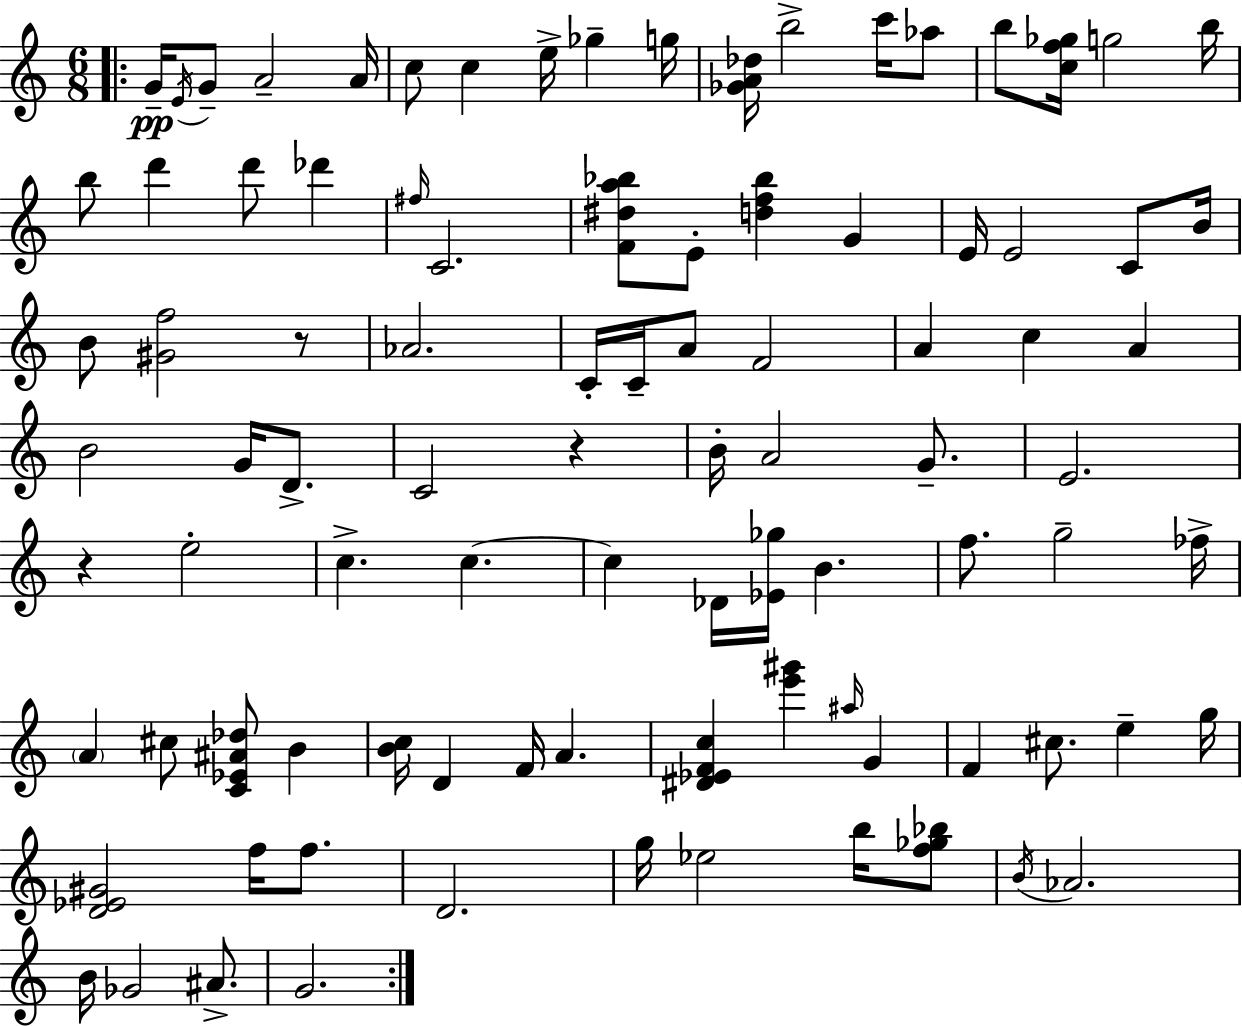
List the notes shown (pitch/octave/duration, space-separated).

G4/s {E4/s} G4/e A4/h A4/s C5/e C5/q E5/s Gb5/q G5/s [Gb4,A4,Db5]/s B5/h C6/s Ab5/e B5/e [C5,F5,Gb5]/s G5/h B5/s B5/e D6/q D6/e Db6/q {F#5/s} C4/h. [F4,D#5,A5,Bb5]/e E4/e [D5,F5,Bb5]/q G4/q E4/s E4/h C4/e B4/s B4/e [G#4,F5]/h R/e Ab4/h. C4/s C4/s A4/e F4/h A4/q C5/q A4/q B4/h G4/s D4/e. C4/h R/q B4/s A4/h G4/e. E4/h. R/q E5/h C5/q. C5/q. C5/q Db4/s [Eb4,Gb5]/s B4/q. F5/e. G5/h Fb5/s A4/q C#5/e [C4,Eb4,A#4,Db5]/e B4/q [B4,C5]/s D4/q F4/s A4/q. [D#4,Eb4,F4,C5]/q [E6,G#6]/q {A#5/s} G4/q F4/q C#5/e. E5/q G5/s [D4,Eb4,G#4]/h F5/s F5/e. D4/h. G5/s Eb5/h B5/s [F5,Gb5,Bb5]/e {B4/s} Ab4/h. B4/s Gb4/h A#4/e. G4/h.